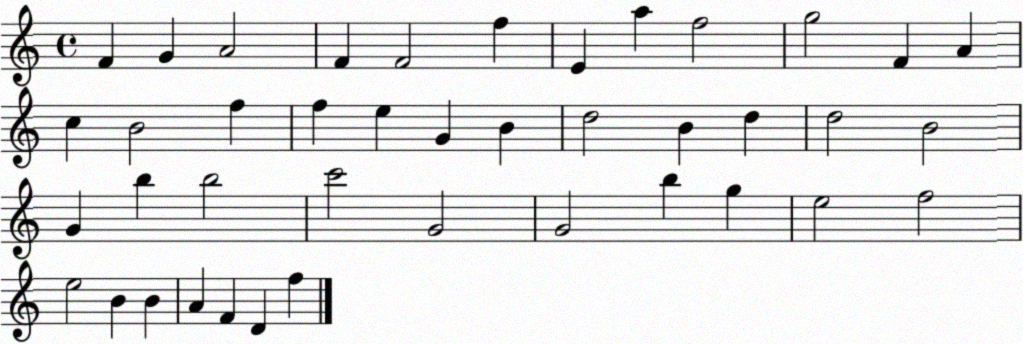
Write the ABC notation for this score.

X:1
T:
M:C
L:1/8
K:C
F2 G2 A4 | F2 F4 f2 | E2 a2 f4 | g4 F2 A2 |
c2 B4 f2 | f2 e2 G2 B2 | d4 B2 d2 | d4 B4 |
G2 b2 b4 | c'4 G4 | G4 b2 g2 | e4 f4 |
e4 B2 B2 | A2 F2 D2 f2 |]